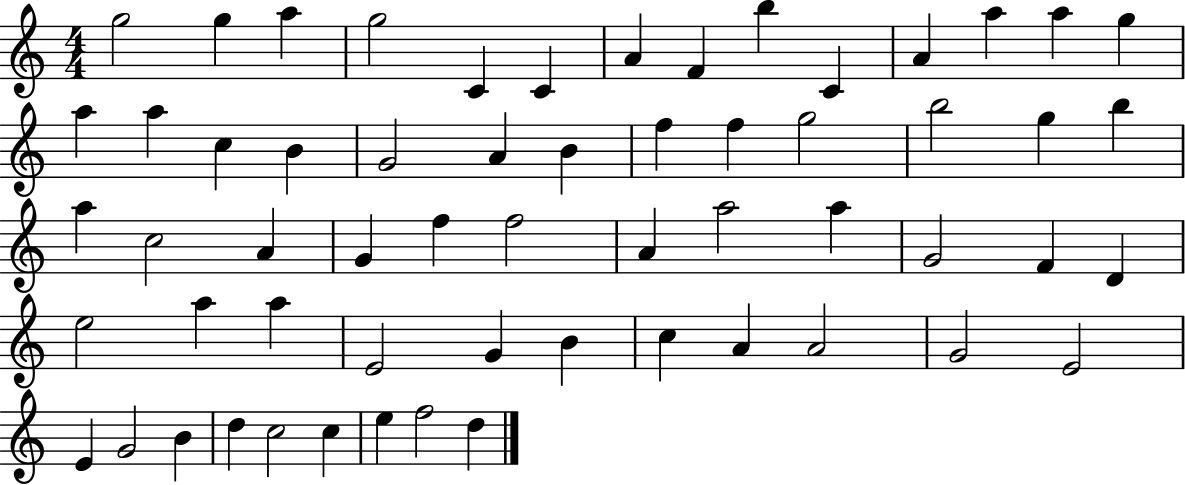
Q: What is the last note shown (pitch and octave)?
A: D5